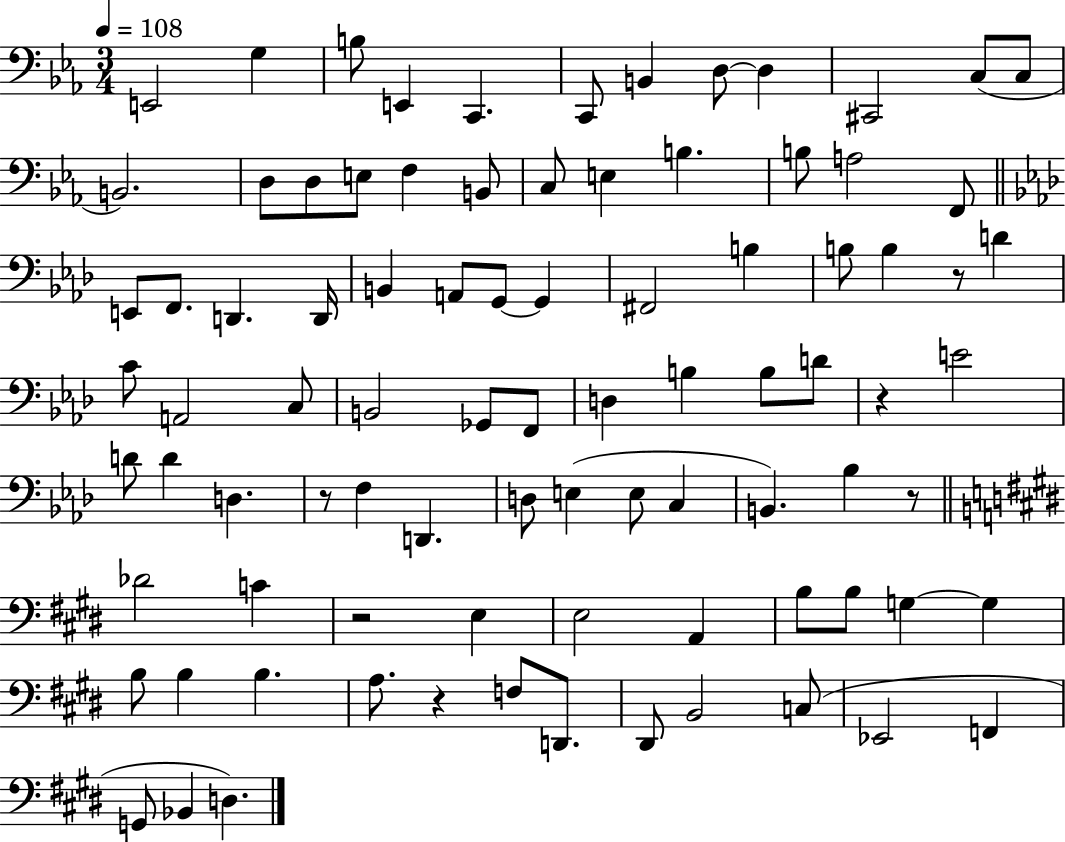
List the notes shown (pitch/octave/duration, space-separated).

E2/h G3/q B3/e E2/q C2/q. C2/e B2/q D3/e D3/q C#2/h C3/e C3/e B2/h. D3/e D3/e E3/e F3/q B2/e C3/e E3/q B3/q. B3/e A3/h F2/e E2/e F2/e. D2/q. D2/s B2/q A2/e G2/e G2/q F#2/h B3/q B3/e B3/q R/e D4/q C4/e A2/h C3/e B2/h Gb2/e F2/e D3/q B3/q B3/e D4/e R/q E4/h D4/e D4/q D3/q. R/e F3/q D2/q. D3/e E3/q E3/e C3/q B2/q. Bb3/q R/e Db4/h C4/q R/h E3/q E3/h A2/q B3/e B3/e G3/q G3/q B3/e B3/q B3/q. A3/e. R/q F3/e D2/e. D#2/e B2/h C3/e Eb2/h F2/q G2/e Bb2/q D3/q.